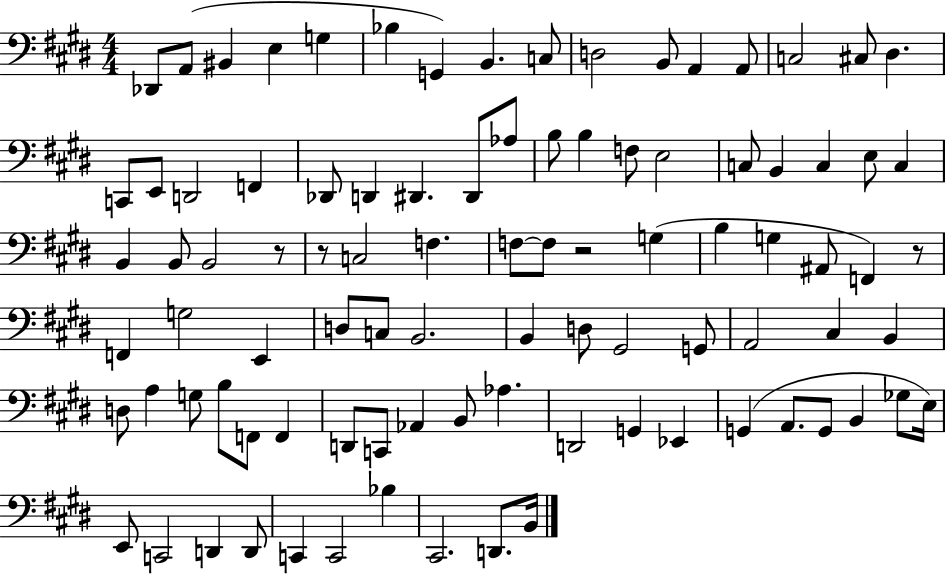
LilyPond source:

{
  \clef bass
  \numericTimeSignature
  \time 4/4
  \key e \major
  des,8 a,8( bis,4 e4 g4 | bes4 g,4) b,4. c8 | d2 b,8 a,4 a,8 | c2 cis8 dis4. | \break c,8 e,8 d,2 f,4 | des,8 d,4 dis,4. dis,8 aes8 | b8 b4 f8 e2 | c8 b,4 c4 e8 c4 | \break b,4 b,8 b,2 r8 | r8 c2 f4. | f8~ f8 r2 g4( | b4 g4 ais,8 f,4) r8 | \break f,4 g2 e,4 | d8 c8 b,2. | b,4 d8 gis,2 g,8 | a,2 cis4 b,4 | \break d8 a4 g8 b8 f,8 f,4 | d,8 c,8 aes,4 b,8 aes4. | d,2 g,4 ees,4 | g,4( a,8. g,8 b,4 ges8 e16) | \break e,8 c,2 d,4 d,8 | c,4 c,2 bes4 | cis,2. d,8. b,16 | \bar "|."
}